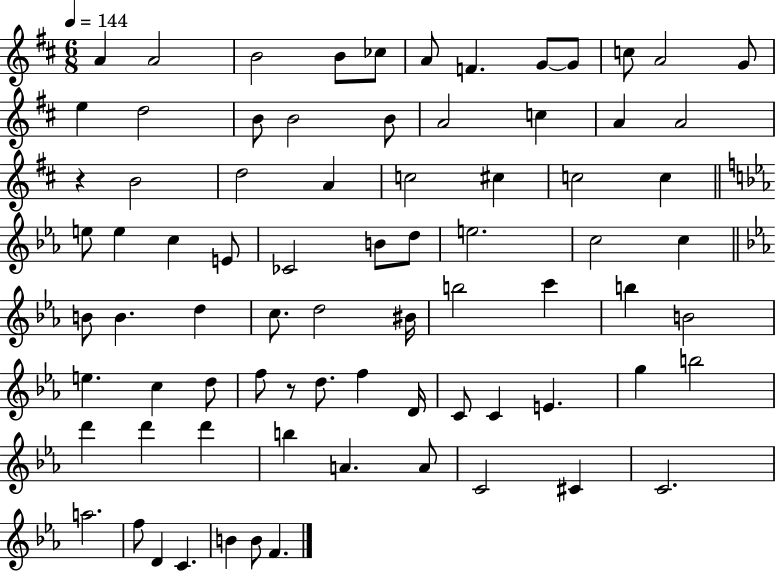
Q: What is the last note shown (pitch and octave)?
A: F4